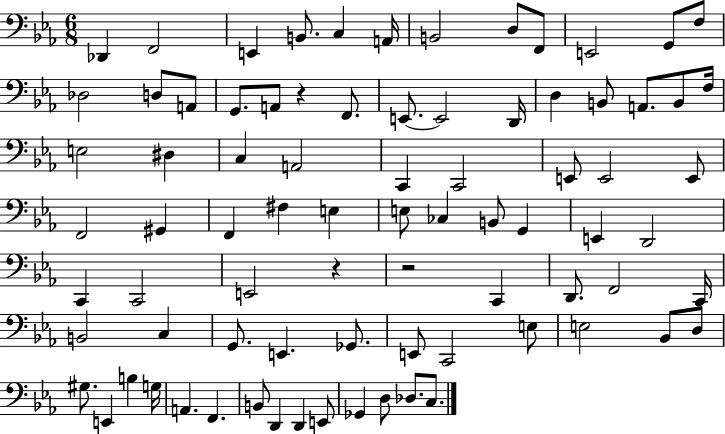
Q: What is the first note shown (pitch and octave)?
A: Db2